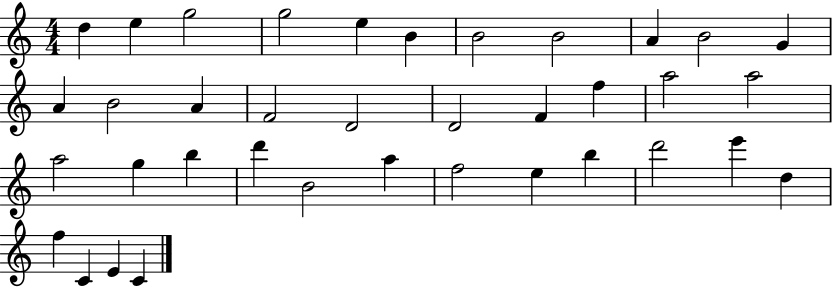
D5/q E5/q G5/h G5/h E5/q B4/q B4/h B4/h A4/q B4/h G4/q A4/q B4/h A4/q F4/h D4/h D4/h F4/q F5/q A5/h A5/h A5/h G5/q B5/q D6/q B4/h A5/q F5/h E5/q B5/q D6/h E6/q D5/q F5/q C4/q E4/q C4/q